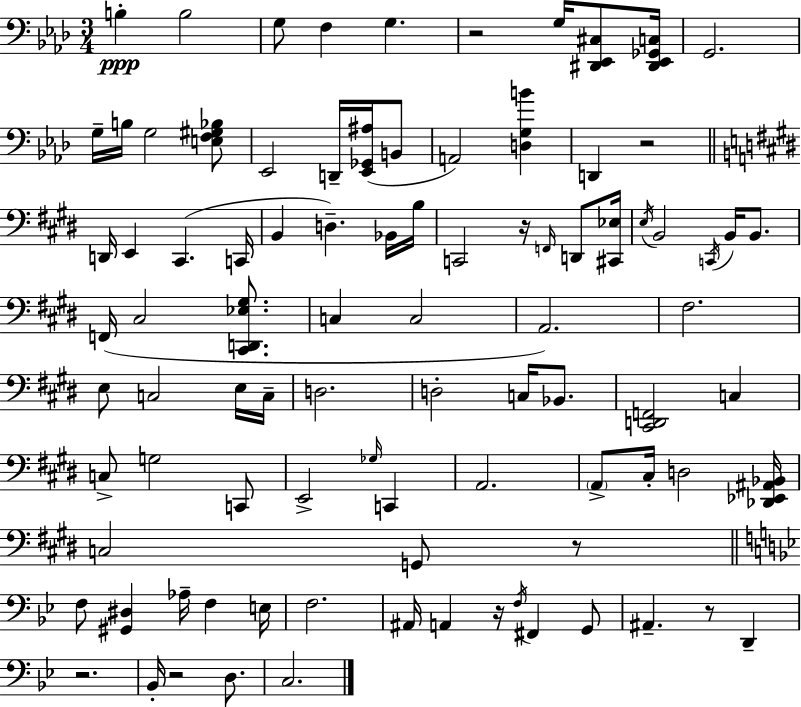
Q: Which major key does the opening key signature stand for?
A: Ab major